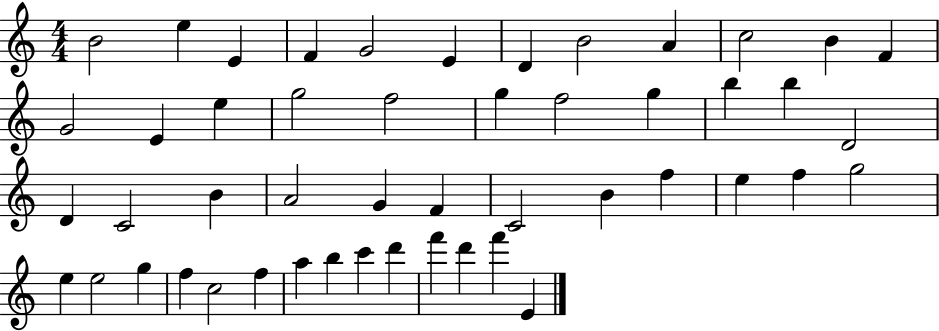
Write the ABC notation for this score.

X:1
T:
M:4/4
L:1/8
K:C
B4 e2 E2 | F2 G4 E2 | D2 B4 A2 | c4 B2 F2 |
G4 E2 e2 | g4 f4 | g2 f4 g2 | b2 b2 D4 |
D2 C4 B2 | A4 G2 F2 | C4 B2 f2 | e2 f2 g4 |
e2 e4 g2 | f2 c4 f2 | a2 b2 c'2 d'2 | f'2 d'2 f'2 E2 |]